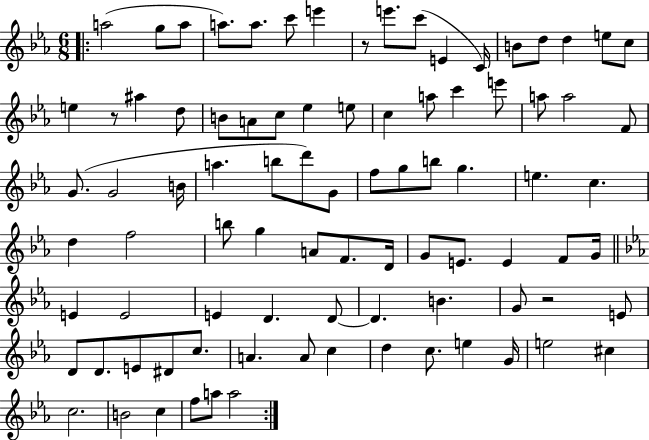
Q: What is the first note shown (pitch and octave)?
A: A5